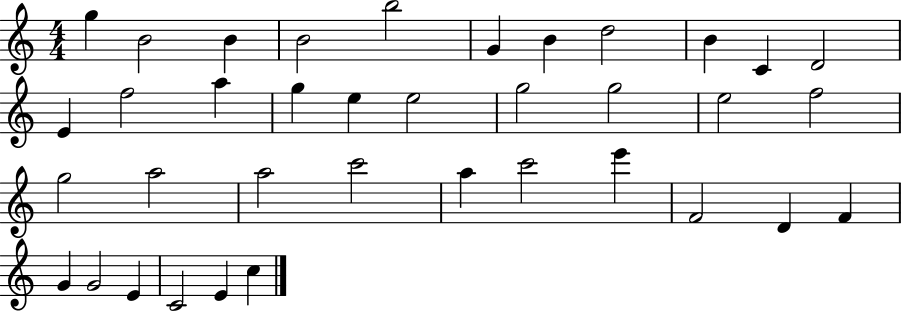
X:1
T:
M:4/4
L:1/8
K:C
g2 B4 B2 | B4 b4 | G2 B2 d4 | B2 C2 D4 |
E2 f4 a2 | g2 e2 e4 | g4 g4 | e4 f4 |
g4 a4 | a4 c'4 | a2 c'4 e'2 | F4 D2 F2 |
G2 G4 E2 | C4 E2 c2 |]